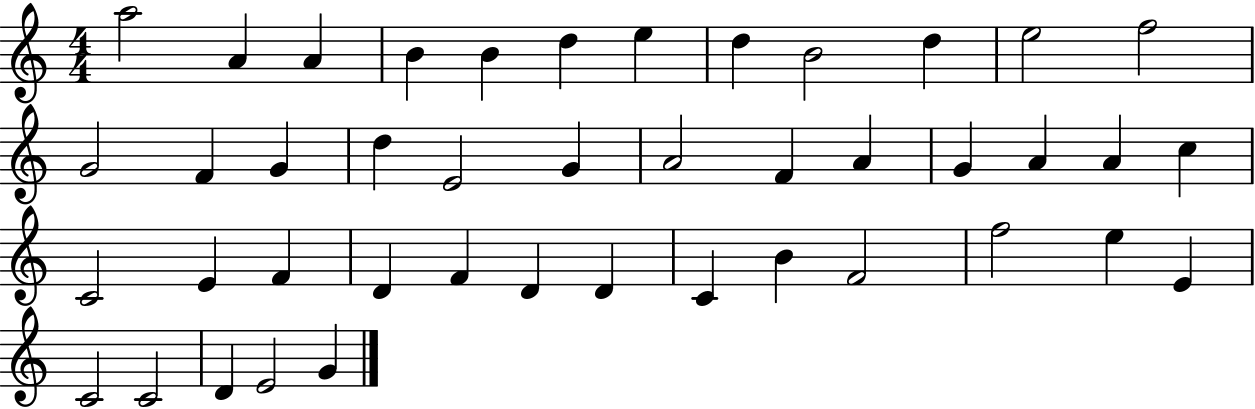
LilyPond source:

{
  \clef treble
  \numericTimeSignature
  \time 4/4
  \key c \major
  a''2 a'4 a'4 | b'4 b'4 d''4 e''4 | d''4 b'2 d''4 | e''2 f''2 | \break g'2 f'4 g'4 | d''4 e'2 g'4 | a'2 f'4 a'4 | g'4 a'4 a'4 c''4 | \break c'2 e'4 f'4 | d'4 f'4 d'4 d'4 | c'4 b'4 f'2 | f''2 e''4 e'4 | \break c'2 c'2 | d'4 e'2 g'4 | \bar "|."
}